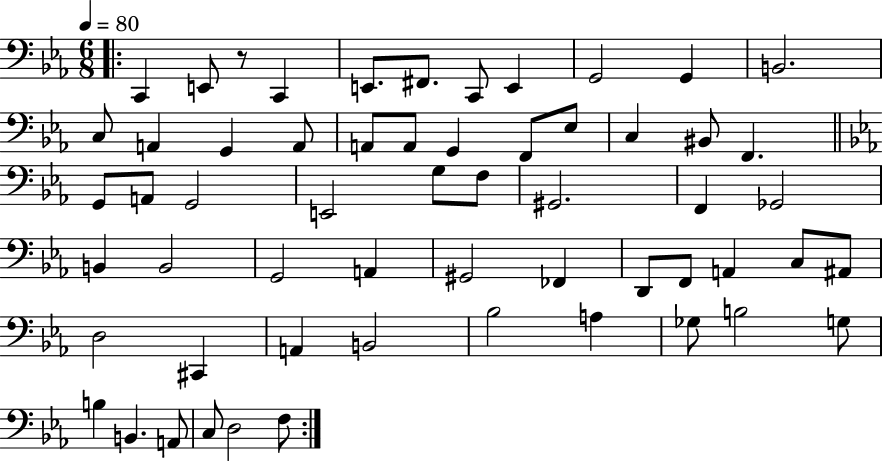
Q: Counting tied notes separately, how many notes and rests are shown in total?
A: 58